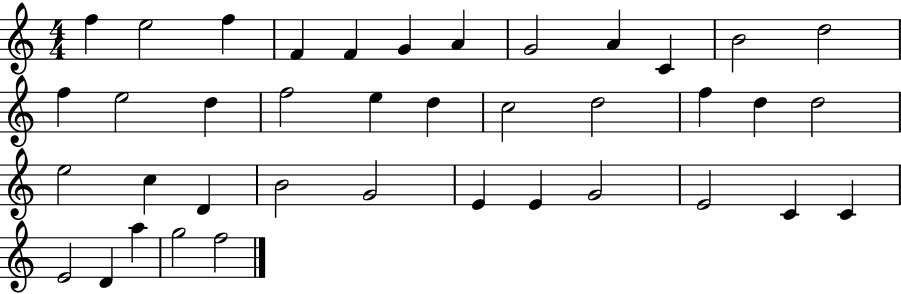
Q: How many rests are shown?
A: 0